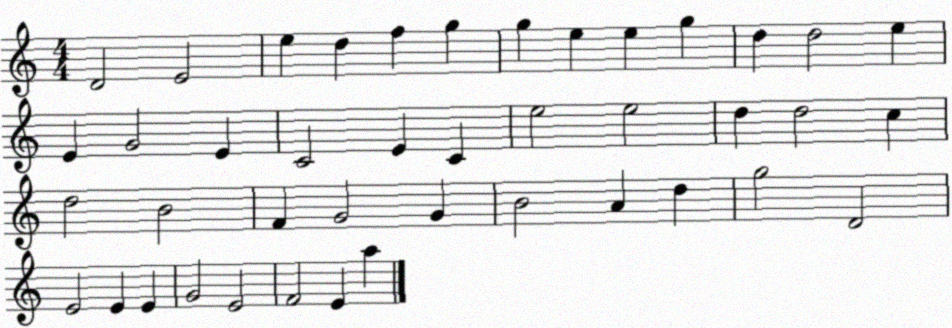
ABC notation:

X:1
T:
M:4/4
L:1/8
K:C
D4 E4 | e2 d2 f2 g2 | g2 e2 e2 g2 | d2 d4 e2 |
E2 G4 E2 | C4 E2 C2 | e4 e4 | d2 d4 c2 |
d4 B4 | F2 G4 G2 | B4 A2 d2 | g4 D4 |
E4 E2 E2 | G4 E4 | F4 E2 a2 |]